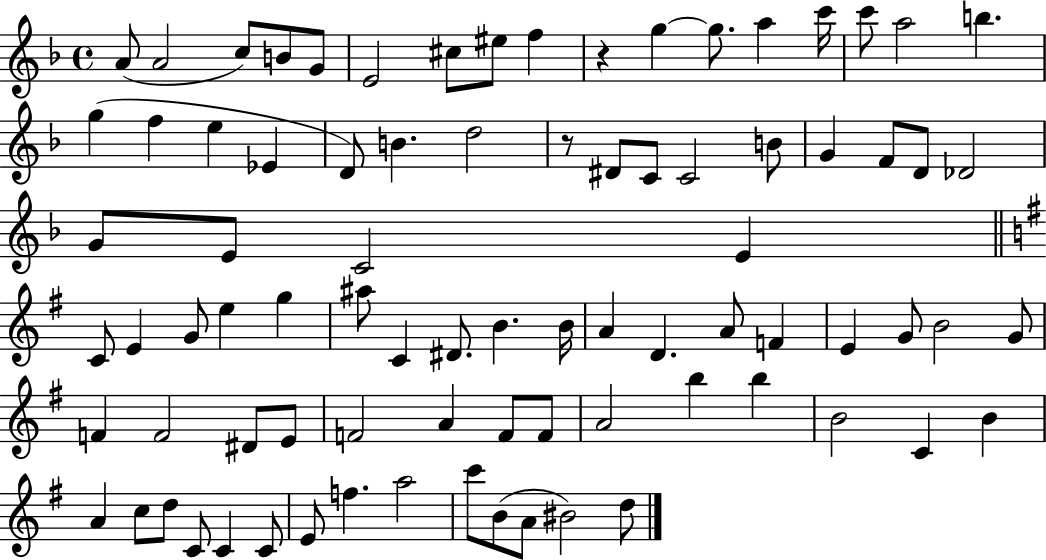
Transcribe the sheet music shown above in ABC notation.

X:1
T:
M:C
L:1/8
K:F
(A A4 c) =B G | E4 ^c ^e f2 | z2 g2- g3/2 a2 c'/2 | c' a4 =b3 |
(g2 f2 e2 _E2 | D) =B3 d4 | z ^D C C4 =B | G2 F D _D4 |
G E C4 E2 ||
K:G
C E2 G e2 g2 | ^a C2 ^D3/2 B3 B/2 | A2 D3 A =F2 | E2 G B4 G |
=F2 =F4 ^D E | =F4 A2 =F =F | A4 b2 b2 | B4 C2 B2 |
A2 c d C C2 C | E =f3 a4 | c' (B A ^B4) d |]